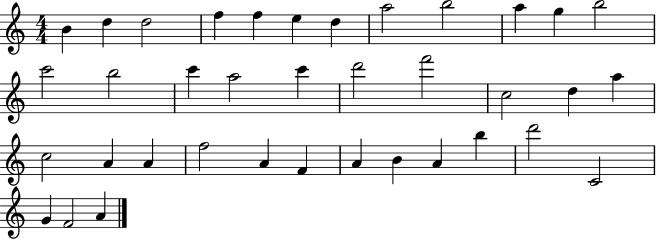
{
  \clef treble
  \numericTimeSignature
  \time 4/4
  \key c \major
  b'4 d''4 d''2 | f''4 f''4 e''4 d''4 | a''2 b''2 | a''4 g''4 b''2 | \break c'''2 b''2 | c'''4 a''2 c'''4 | d'''2 f'''2 | c''2 d''4 a''4 | \break c''2 a'4 a'4 | f''2 a'4 f'4 | a'4 b'4 a'4 b''4 | d'''2 c'2 | \break g'4 f'2 a'4 | \bar "|."
}